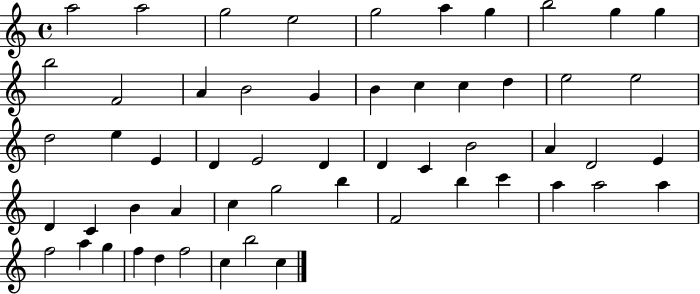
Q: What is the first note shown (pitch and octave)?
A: A5